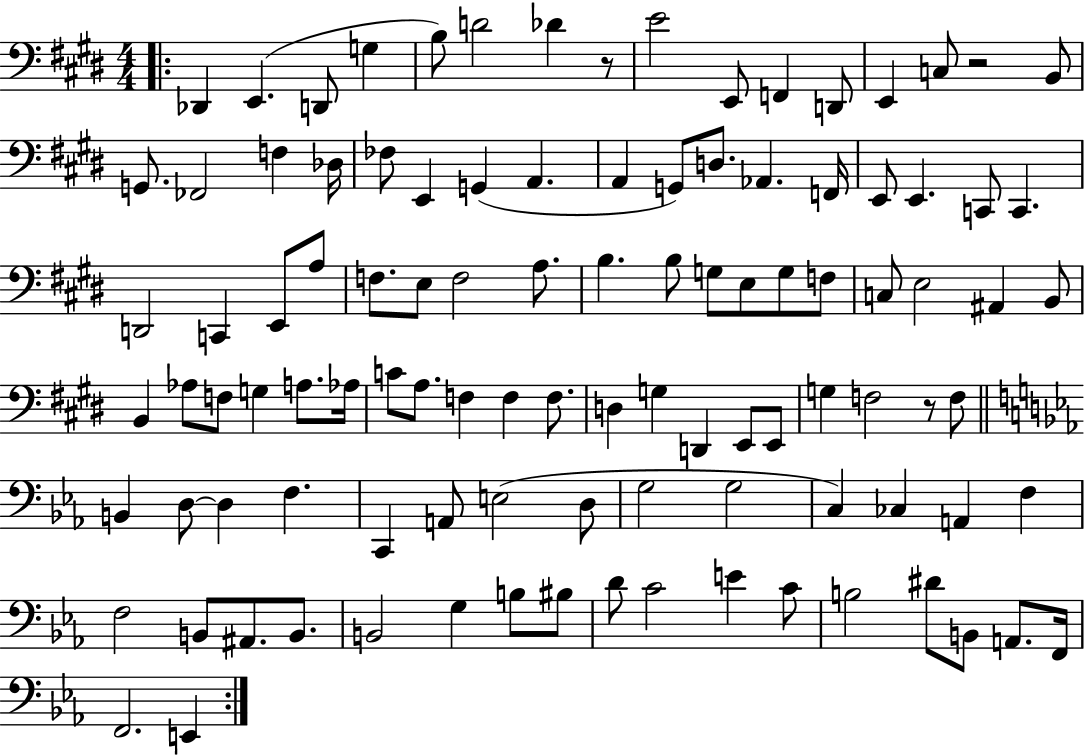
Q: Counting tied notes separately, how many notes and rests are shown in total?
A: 104